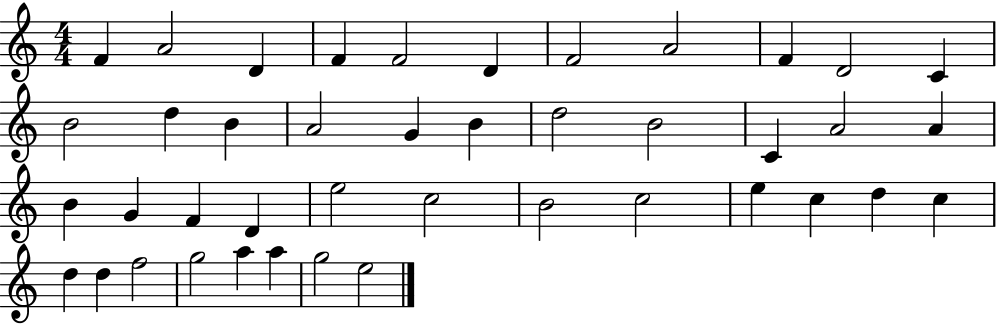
F4/q A4/h D4/q F4/q F4/h D4/q F4/h A4/h F4/q D4/h C4/q B4/h D5/q B4/q A4/h G4/q B4/q D5/h B4/h C4/q A4/h A4/q B4/q G4/q F4/q D4/q E5/h C5/h B4/h C5/h E5/q C5/q D5/q C5/q D5/q D5/q F5/h G5/h A5/q A5/q G5/h E5/h